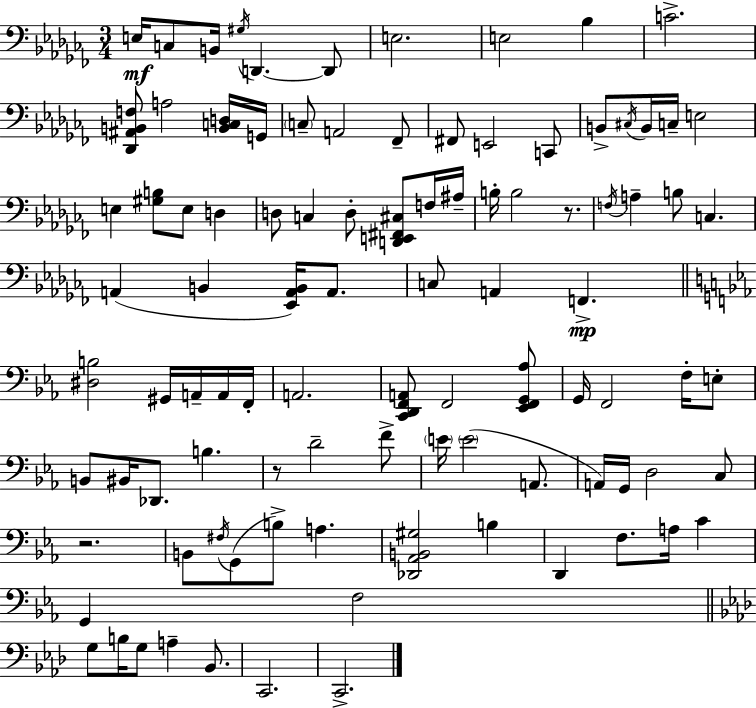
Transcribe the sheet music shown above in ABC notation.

X:1
T:
M:3/4
L:1/8
K:Abm clef=bass
!mf!=E,/2 =C, =B,,/2 {/^G,/2} =D,,3- =D,, | =E,6 | =E,4 B,2 | !accent!=C6 |
[D,,^A,,=B,,=F,] =A,4 [=B,,=C,=D,]/2 =G,,/2 | !tenuto!=C, =A,,4 !tenuto!F,, | ^F,, =E,,4 =C,, | !accent!=B,, {/^C,/2} =B,,/2 !tenuto!=C,/2 =E,4 |
=E,2 [^G,=B,] =E, =D,2 | =D, =C,2 .=D, [=D,,=E,,^F,,^C,] =F,/2 !tenuto!^A,/2 | .=B,/2 =B,4 z3/2 | {/=F,/2} !tenuto!=A,2 =B, =C,3 |
(=A,,2 =B,,2 [E,,=A,,=B,,]/2) =A,,3/2 | =C, =A,,2 !mp!!accent!=F,,3 ||
K:Eb clef=bass
[^D,=B,]4 ^G,,/2 !tenuto!=A,,/2 =A,,/2 .F,,/2 | =A,,6 | [C,,D,,F,,=A,,] F,,4 [E,,F,,G,,_A,] | G,,/2 F,,4 .F,/2 .=E, |
=B,, ^B,,/2 _D,,3/2 =B,3 | z !tenuto!D4 !accent!F | =E/2 (=E4 =A,,3/2 | =A,,/2) G,,/2 D,4 C, |
z6 | =B,, {/^F,/2} (G,, !accent!=B,) =A,3 | [_D,,A,,=B,,^G,]4 =B,2 | D,,2 F,3/2 =A,/2 C2 |
G,,2 F,4 ||
K:Ab clef=bass
G, =B,/2 G, !tenuto!=A,2 _B,,3/2 | C,,6 | !accent!C,,6 |]